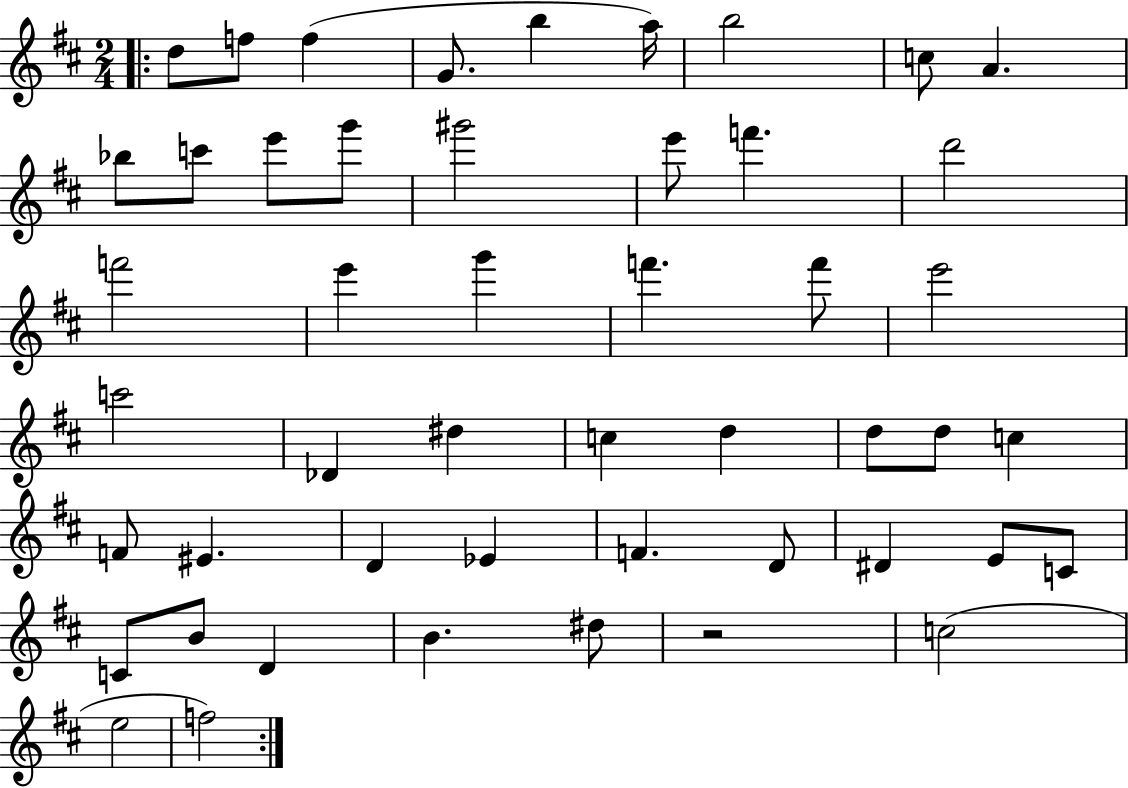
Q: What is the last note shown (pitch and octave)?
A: F5